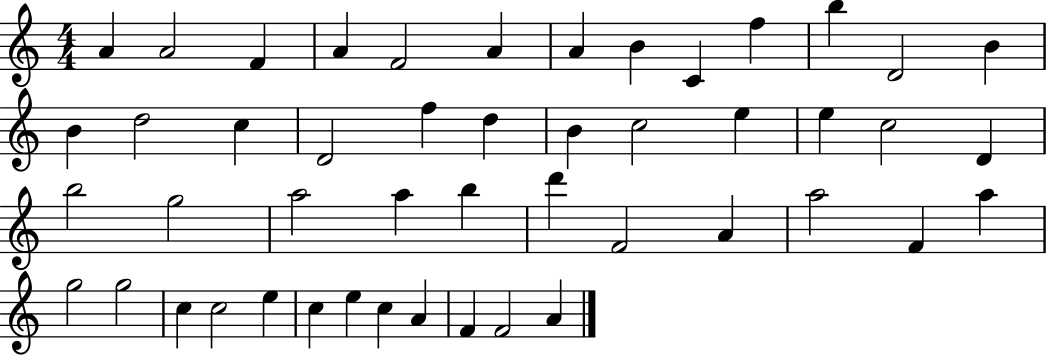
{
  \clef treble
  \numericTimeSignature
  \time 4/4
  \key c \major
  a'4 a'2 f'4 | a'4 f'2 a'4 | a'4 b'4 c'4 f''4 | b''4 d'2 b'4 | \break b'4 d''2 c''4 | d'2 f''4 d''4 | b'4 c''2 e''4 | e''4 c''2 d'4 | \break b''2 g''2 | a''2 a''4 b''4 | d'''4 f'2 a'4 | a''2 f'4 a''4 | \break g''2 g''2 | c''4 c''2 e''4 | c''4 e''4 c''4 a'4 | f'4 f'2 a'4 | \break \bar "|."
}